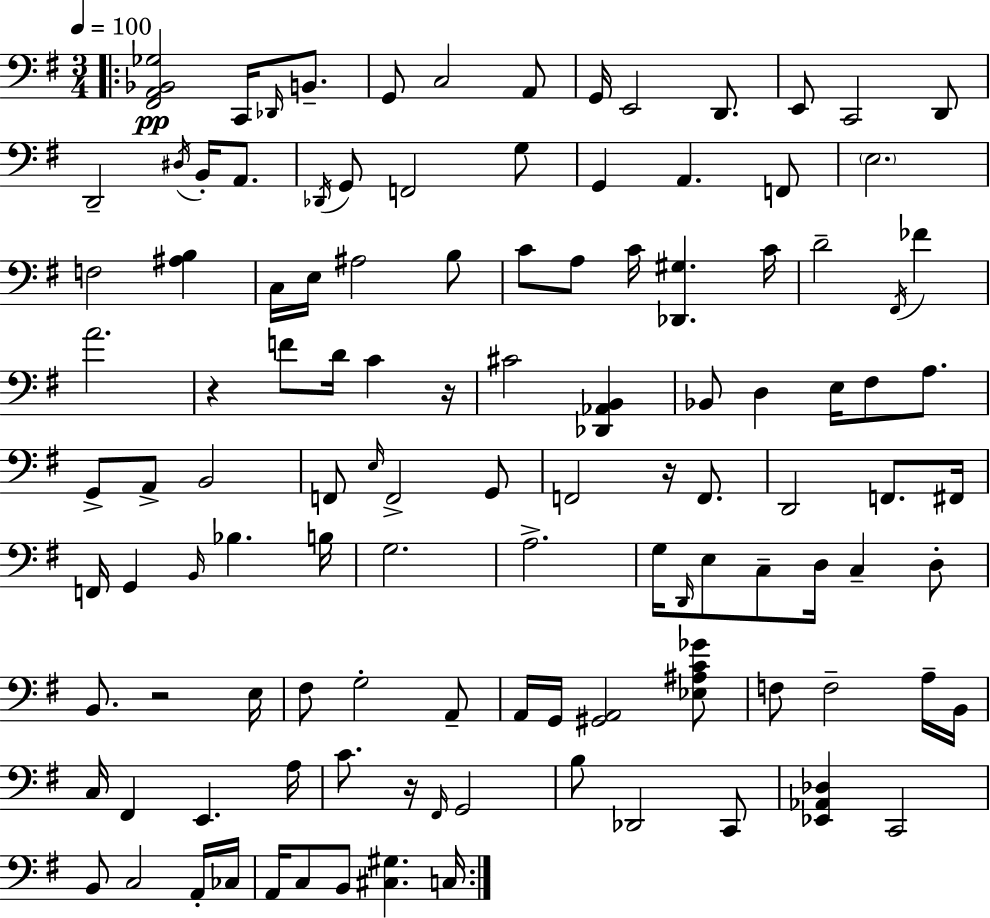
{
  \clef bass
  \numericTimeSignature
  \time 3/4
  \key g \major
  \tempo 4 = 100
  \repeat volta 2 { \bar ".|:" <fis, a, bes, ges>2\pp c,16 \grace { des,16 } b,8.-- | g,8 c2 a,8 | g,16 e,2 d,8. | e,8 c,2 d,8 | \break d,2-- \acciaccatura { dis16 } b,16-. a,8. | \acciaccatura { des,16 } g,8 f,2 g8 | g,4 a,4. f,8 | \parenthesize e2. | \break f2 <ais b>4 | c16 e16 ais2 b8 | c'8 a8 c'16 <des, gis>4. c'16 | d'2-- \acciaccatura { fis,16 } fes'4 | \break a'2. | r4 f'8 d'16 c'4 r16 | cis'2 <des, aes, b,>4 | bes,8 d4 e16 fis8 a8. | \break g,8-> a,8-> b,2 | f,8 \grace { e16 } f,2-> g,8 | f,2 r16 f,8. | d,2 f,8. fis,16 | \break f,16 g,4 \grace { b,16 } bes4. b16 | g2. | a2.-> | g16 \grace { d,16 } e8 c8-- d16 c4-- d8-. | \break b,8. r2 e16 | fis8 g2-. a,8-- | a,16 g,16 <gis, a,>2 <ees ais c' ges'>8 | f8 f2-- a16-- b,16 | \break c16 fis,4 e,4. a16 | c'8. r16 \grace { fis,16 } g,2 | b8 des,2 c,8 | <ees, aes, des>4 c,2 | \break b,8 c2 a,16-. ces16 | a,16 c8 b,8 <cis gis>4. c16 | }
}